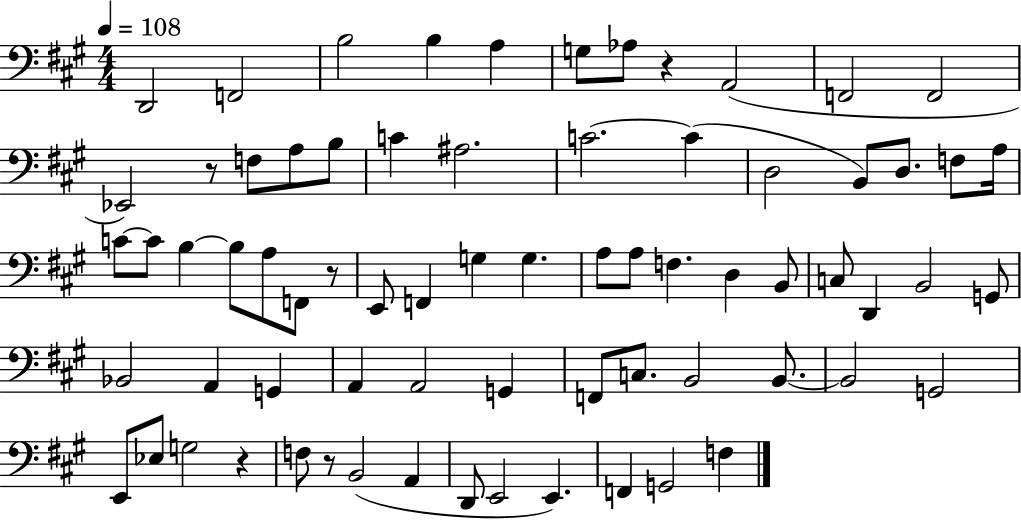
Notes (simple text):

D2/h F2/h B3/h B3/q A3/q G3/e Ab3/e R/q A2/h F2/h F2/h Eb2/h R/e F3/e A3/e B3/e C4/q A#3/h. C4/h. C4/q D3/h B2/e D3/e. F3/e A3/s C4/e C4/e B3/q B3/e A3/e F2/e R/e E2/e F2/q G3/q G3/q. A3/e A3/e F3/q. D3/q B2/e C3/e D2/q B2/h G2/e Bb2/h A2/q G2/q A2/q A2/h G2/q F2/e C3/e. B2/h B2/e. B2/h G2/h E2/e Eb3/e G3/h R/q F3/e R/e B2/h A2/q D2/e E2/h E2/q. F2/q G2/h F3/q